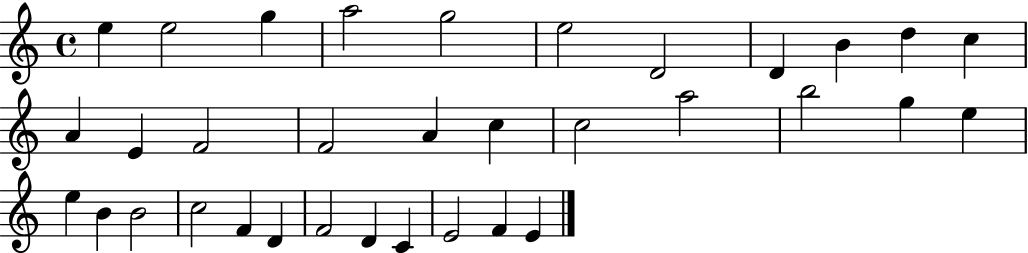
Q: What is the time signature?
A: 4/4